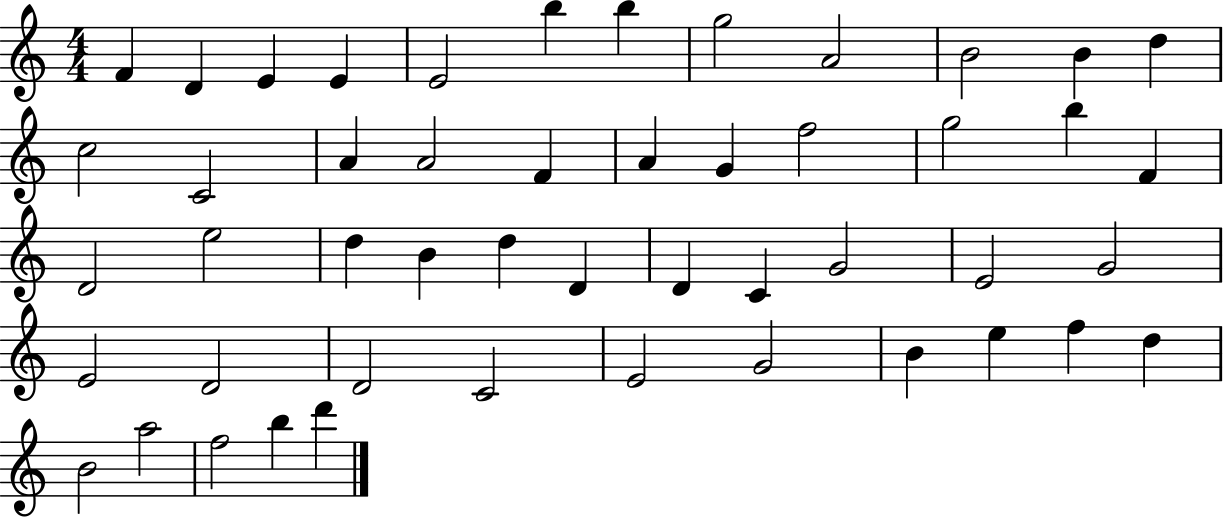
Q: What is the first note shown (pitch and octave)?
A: F4